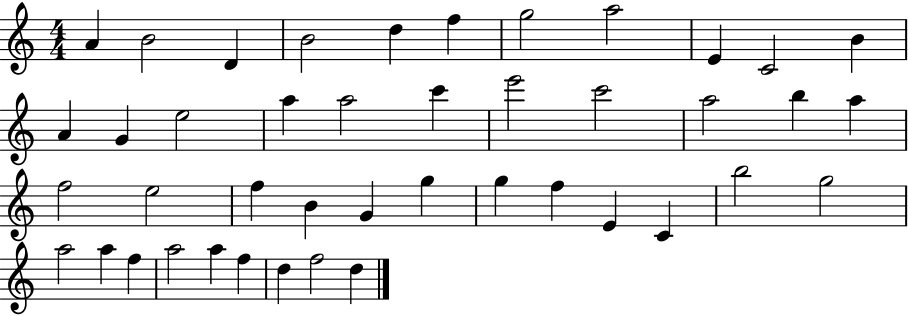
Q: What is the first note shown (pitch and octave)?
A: A4